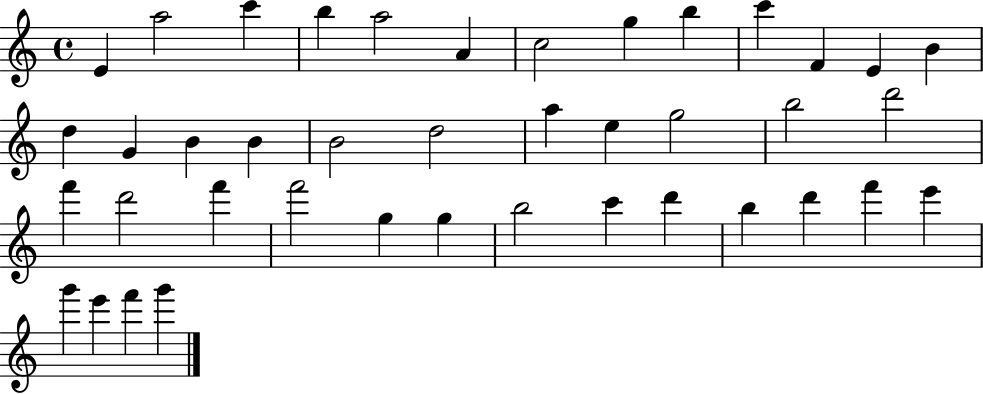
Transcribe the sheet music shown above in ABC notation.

X:1
T:
M:C
L:1/8
K:C
E2 a4 c'2 | b2 a4 A2 | c4 g2 b2 | c'2 F2 E2 B2 |
d2 G2 B2 B2 | B4 d4 | a2 e2 g4 | b4 d'4 |
f'2 d'4 f'2 | f'4 g2 g2 | b4 c'2 d'2 | b2 d'2 f'2 e'2 |
g'2 e'2 f'2 g'2 |]